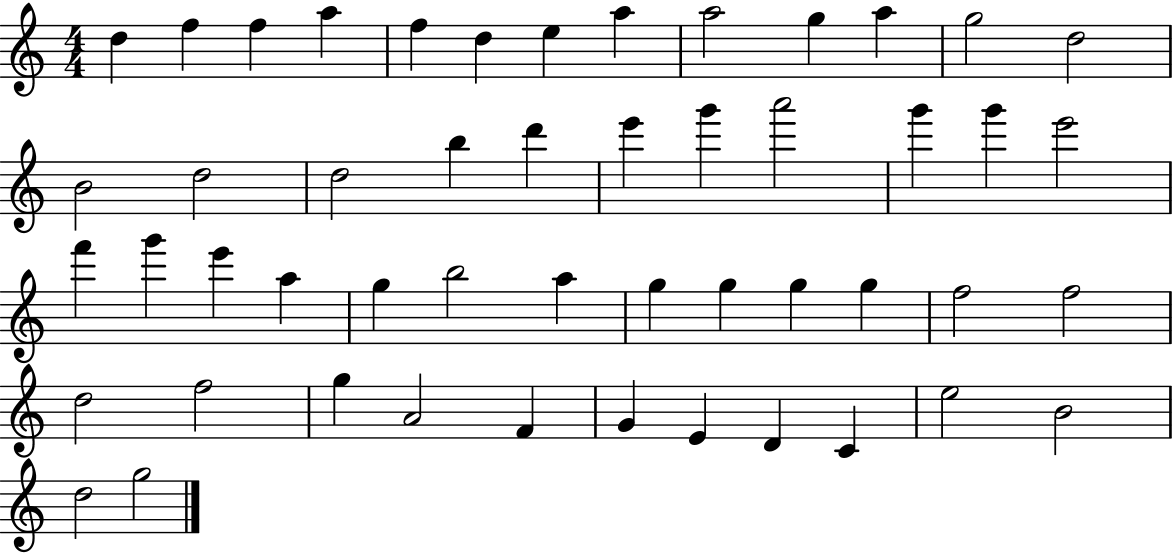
D5/q F5/q F5/q A5/q F5/q D5/q E5/q A5/q A5/h G5/q A5/q G5/h D5/h B4/h D5/h D5/h B5/q D6/q E6/q G6/q A6/h G6/q G6/q E6/h F6/q G6/q E6/q A5/q G5/q B5/h A5/q G5/q G5/q G5/q G5/q F5/h F5/h D5/h F5/h G5/q A4/h F4/q G4/q E4/q D4/q C4/q E5/h B4/h D5/h G5/h